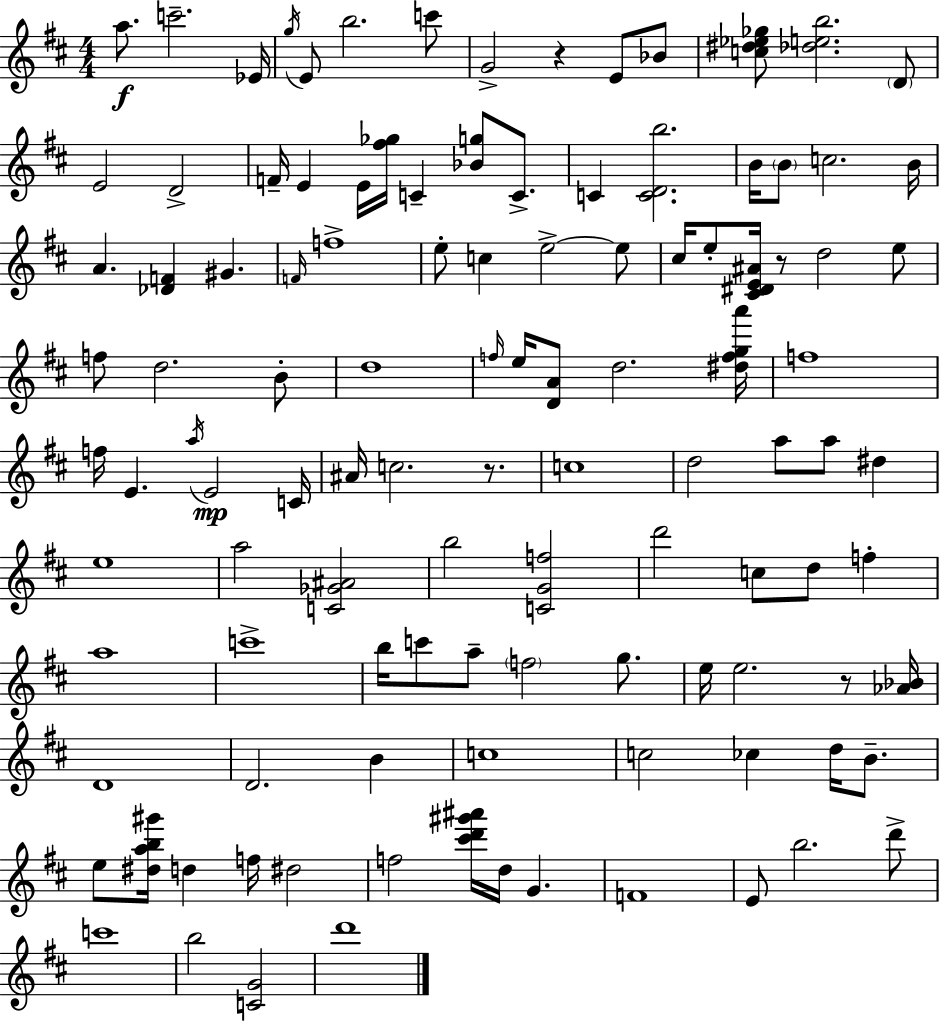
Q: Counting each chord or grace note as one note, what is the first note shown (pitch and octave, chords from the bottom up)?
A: A5